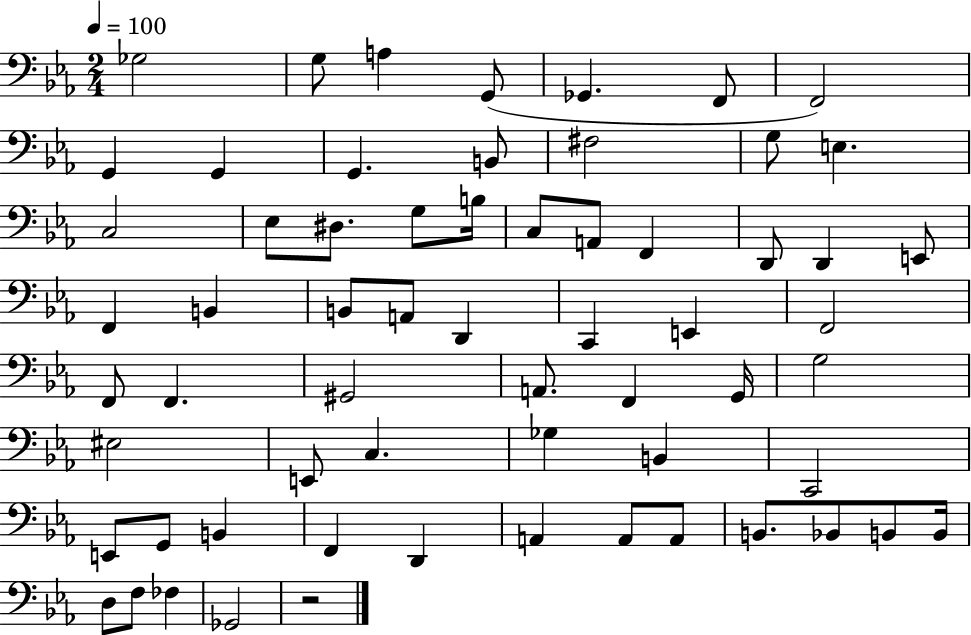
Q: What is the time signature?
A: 2/4